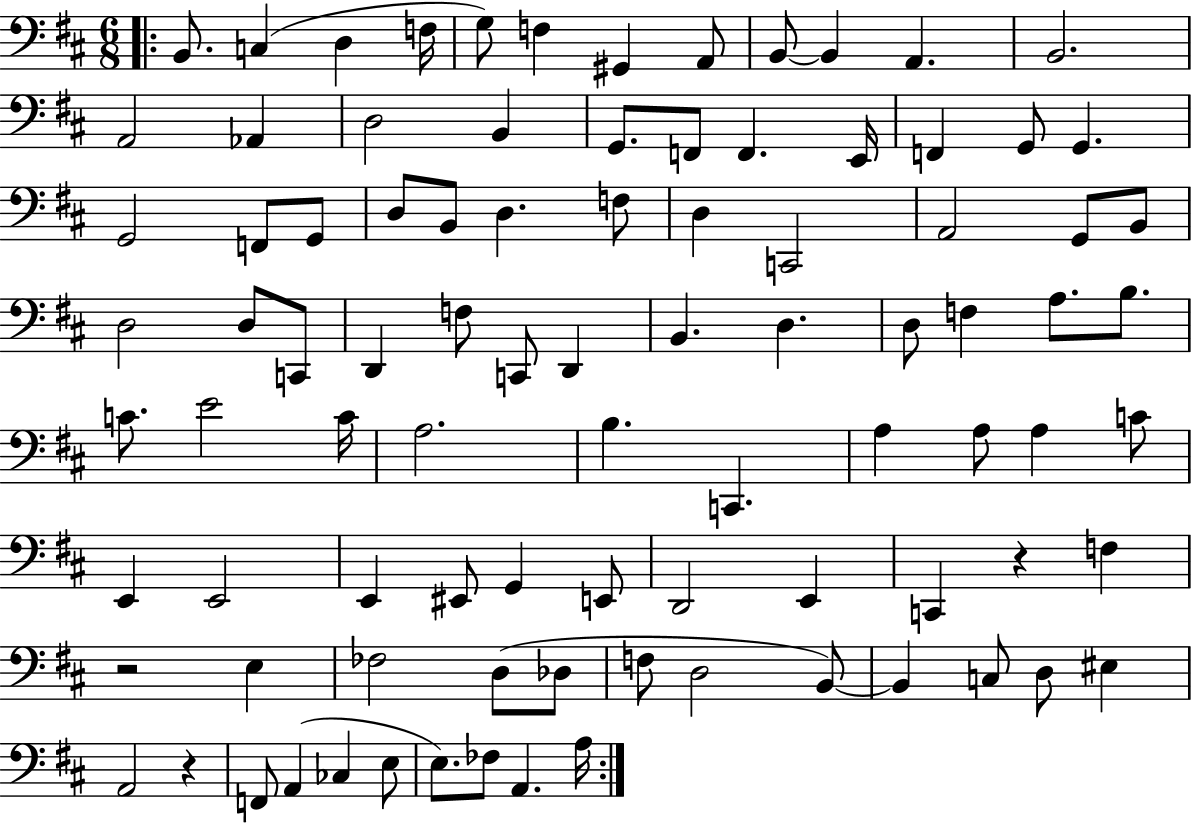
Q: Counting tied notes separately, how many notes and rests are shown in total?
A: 91